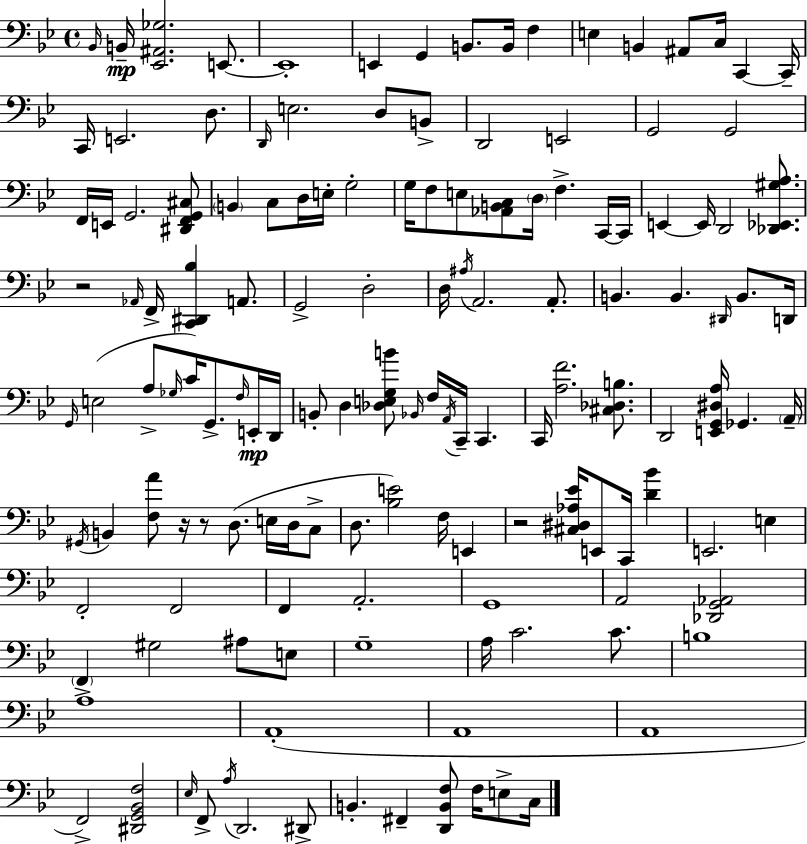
{Bb2/s} B2/s [Eb2,A#2,Gb3]/h. E2/e. E2/w E2/q G2/q B2/e. B2/s F3/q E3/q B2/q A#2/e C3/s C2/q C2/s C2/s E2/h. D3/e. {D2/s} E3/h. D3/e B2/e D2/h E2/h G2/h G2/h F2/s E2/s G2/h. [D#2,F2,G2,C#3]/e B2/q C3/e D3/s E3/s G3/h G3/s F3/e E3/e [Ab2,B2,C3]/e D3/s F3/q. C2/s C2/s E2/q E2/s D2/h [Db2,Eb2,G#3,A3]/e. R/h {Ab2/s} F2/s [C2,D#2,Bb3]/q A2/e. G2/h D3/h D3/s {A#3/s} A2/h. A2/e. B2/q. B2/q. {D#2/s} B2/e. D2/s {G2/s} E3/h A3/e {Gb3/s} C4/s G2/e. {F3/s} E2/s D2/s B2/e D3/q [Db3,E3,G3,B4]/e {Bb2/s} F3/s {A2/s} C2/s C2/q. C2/s [A3,F4]/h. [C#3,Db3,B3]/e. D2/h [E2,G2,D#3,A3]/s Gb2/q. A2/s {G#2/s} B2/q [F3,A4]/e R/s R/e D3/e. E3/s D3/s C3/e D3/e. [Bb3,E4]/h F3/s E2/q R/h [C#3,D#3,Ab3,Eb4]/s E2/e C2/s [D4,Bb4]/q E2/h. E3/q F2/h F2/h F2/q A2/h. G2/w A2/h [Db2,G2,Ab2]/h F2/q G#3/h A#3/e E3/e G3/w A3/s C4/h. C4/e. B3/w A3/w A2/w A2/w A2/w F2/h [D#2,G2,Bb2,F3]/h {Eb3/s} F2/e {A3/s} D2/h. D#2/e B2/q. F#2/q [D2,B2,F3]/e F3/s E3/e C3/s